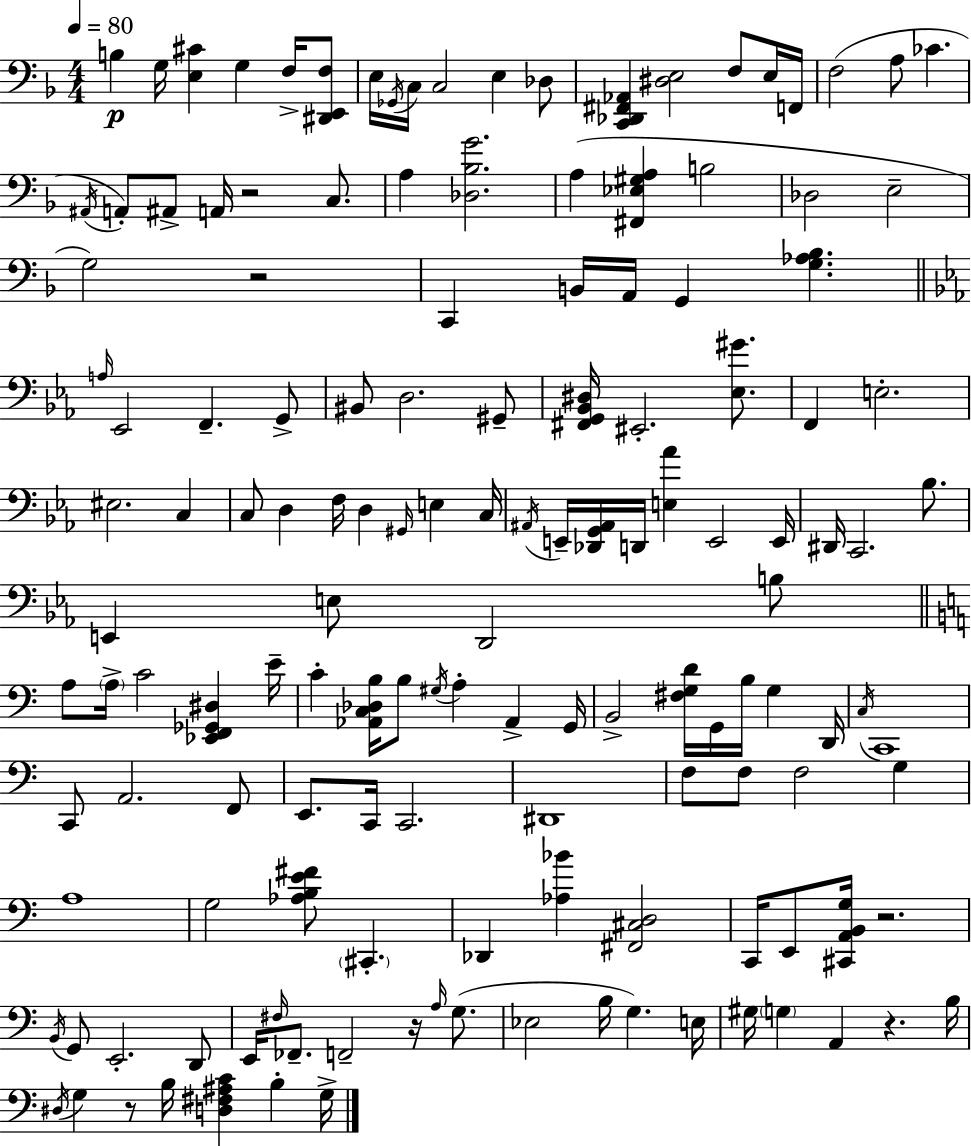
B3/q G3/s [E3,C#4]/q G3/q F3/s [D#2,E2,F3]/e E3/s {Gb2/s} C3/s C3/h E3/q Db3/e [C2,Db2,F#2,Ab2]/q [D#3,E3]/h F3/e E3/s F2/s F3/h A3/e Cb4/q. {A#2/s} A2/e A#2/e A2/s R/h C3/e. A3/q [Db3,Bb3,G4]/h. A3/q [F#2,Eb3,G#3,A3]/q B3/h Db3/h E3/h G3/h R/h C2/q B2/s A2/s G2/q [G3,Ab3,Bb3]/q. {A3/s} Eb2/h F2/q. G2/e B#2/e D3/h. G#2/e [F#2,G2,Bb2,D#3]/s E#2/h. [Eb3,G#4]/e. F2/q E3/h. E#3/h. C3/q C3/e D3/q F3/s D3/q {G#2/s} E3/q C3/s {A#2/s} E2/s [Db2,G2,A#2]/s D2/s [E3,Ab4]/q E2/h E2/s D#2/s C2/h. Bb3/e. E2/q E3/e D2/h B3/e A3/e A3/s C4/h [Eb2,F2,Gb2,D#3]/q E4/s C4/q [Ab2,C3,Db3,B3]/s B3/e {G#3/s} A3/q Ab2/q G2/s B2/h [F#3,G3,D4]/s G2/s B3/s G3/q D2/s {C3/s} C2/w C2/e A2/h. F2/e E2/e. C2/s C2/h. D#2/w F3/e F3/e F3/h G3/q A3/w G3/h [Ab3,B3,E4,F#4]/e C#2/q. Db2/q [Ab3,Bb4]/q [F#2,C#3,D3]/h C2/s E2/e [C#2,A2,B2,G3]/s R/h. {B2/s} G2/e E2/h. D2/e E2/s {F#3/s} Fb2/e. F2/h R/s {A3/s} G3/e. Eb3/h B3/s G3/q. E3/s G#3/s G3/q A2/q R/q. B3/s {D#3/s} G3/q R/e B3/s [D3,F#3,A#3,C4]/q B3/q G3/s